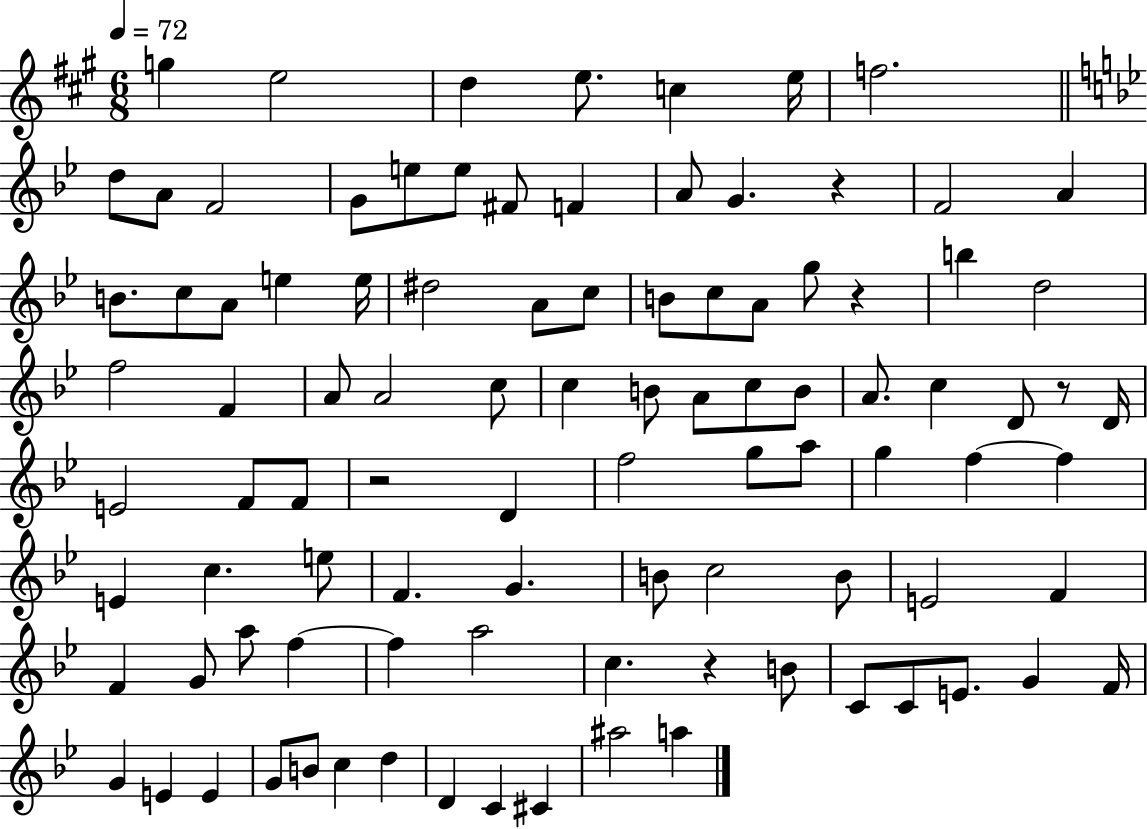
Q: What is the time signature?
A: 6/8